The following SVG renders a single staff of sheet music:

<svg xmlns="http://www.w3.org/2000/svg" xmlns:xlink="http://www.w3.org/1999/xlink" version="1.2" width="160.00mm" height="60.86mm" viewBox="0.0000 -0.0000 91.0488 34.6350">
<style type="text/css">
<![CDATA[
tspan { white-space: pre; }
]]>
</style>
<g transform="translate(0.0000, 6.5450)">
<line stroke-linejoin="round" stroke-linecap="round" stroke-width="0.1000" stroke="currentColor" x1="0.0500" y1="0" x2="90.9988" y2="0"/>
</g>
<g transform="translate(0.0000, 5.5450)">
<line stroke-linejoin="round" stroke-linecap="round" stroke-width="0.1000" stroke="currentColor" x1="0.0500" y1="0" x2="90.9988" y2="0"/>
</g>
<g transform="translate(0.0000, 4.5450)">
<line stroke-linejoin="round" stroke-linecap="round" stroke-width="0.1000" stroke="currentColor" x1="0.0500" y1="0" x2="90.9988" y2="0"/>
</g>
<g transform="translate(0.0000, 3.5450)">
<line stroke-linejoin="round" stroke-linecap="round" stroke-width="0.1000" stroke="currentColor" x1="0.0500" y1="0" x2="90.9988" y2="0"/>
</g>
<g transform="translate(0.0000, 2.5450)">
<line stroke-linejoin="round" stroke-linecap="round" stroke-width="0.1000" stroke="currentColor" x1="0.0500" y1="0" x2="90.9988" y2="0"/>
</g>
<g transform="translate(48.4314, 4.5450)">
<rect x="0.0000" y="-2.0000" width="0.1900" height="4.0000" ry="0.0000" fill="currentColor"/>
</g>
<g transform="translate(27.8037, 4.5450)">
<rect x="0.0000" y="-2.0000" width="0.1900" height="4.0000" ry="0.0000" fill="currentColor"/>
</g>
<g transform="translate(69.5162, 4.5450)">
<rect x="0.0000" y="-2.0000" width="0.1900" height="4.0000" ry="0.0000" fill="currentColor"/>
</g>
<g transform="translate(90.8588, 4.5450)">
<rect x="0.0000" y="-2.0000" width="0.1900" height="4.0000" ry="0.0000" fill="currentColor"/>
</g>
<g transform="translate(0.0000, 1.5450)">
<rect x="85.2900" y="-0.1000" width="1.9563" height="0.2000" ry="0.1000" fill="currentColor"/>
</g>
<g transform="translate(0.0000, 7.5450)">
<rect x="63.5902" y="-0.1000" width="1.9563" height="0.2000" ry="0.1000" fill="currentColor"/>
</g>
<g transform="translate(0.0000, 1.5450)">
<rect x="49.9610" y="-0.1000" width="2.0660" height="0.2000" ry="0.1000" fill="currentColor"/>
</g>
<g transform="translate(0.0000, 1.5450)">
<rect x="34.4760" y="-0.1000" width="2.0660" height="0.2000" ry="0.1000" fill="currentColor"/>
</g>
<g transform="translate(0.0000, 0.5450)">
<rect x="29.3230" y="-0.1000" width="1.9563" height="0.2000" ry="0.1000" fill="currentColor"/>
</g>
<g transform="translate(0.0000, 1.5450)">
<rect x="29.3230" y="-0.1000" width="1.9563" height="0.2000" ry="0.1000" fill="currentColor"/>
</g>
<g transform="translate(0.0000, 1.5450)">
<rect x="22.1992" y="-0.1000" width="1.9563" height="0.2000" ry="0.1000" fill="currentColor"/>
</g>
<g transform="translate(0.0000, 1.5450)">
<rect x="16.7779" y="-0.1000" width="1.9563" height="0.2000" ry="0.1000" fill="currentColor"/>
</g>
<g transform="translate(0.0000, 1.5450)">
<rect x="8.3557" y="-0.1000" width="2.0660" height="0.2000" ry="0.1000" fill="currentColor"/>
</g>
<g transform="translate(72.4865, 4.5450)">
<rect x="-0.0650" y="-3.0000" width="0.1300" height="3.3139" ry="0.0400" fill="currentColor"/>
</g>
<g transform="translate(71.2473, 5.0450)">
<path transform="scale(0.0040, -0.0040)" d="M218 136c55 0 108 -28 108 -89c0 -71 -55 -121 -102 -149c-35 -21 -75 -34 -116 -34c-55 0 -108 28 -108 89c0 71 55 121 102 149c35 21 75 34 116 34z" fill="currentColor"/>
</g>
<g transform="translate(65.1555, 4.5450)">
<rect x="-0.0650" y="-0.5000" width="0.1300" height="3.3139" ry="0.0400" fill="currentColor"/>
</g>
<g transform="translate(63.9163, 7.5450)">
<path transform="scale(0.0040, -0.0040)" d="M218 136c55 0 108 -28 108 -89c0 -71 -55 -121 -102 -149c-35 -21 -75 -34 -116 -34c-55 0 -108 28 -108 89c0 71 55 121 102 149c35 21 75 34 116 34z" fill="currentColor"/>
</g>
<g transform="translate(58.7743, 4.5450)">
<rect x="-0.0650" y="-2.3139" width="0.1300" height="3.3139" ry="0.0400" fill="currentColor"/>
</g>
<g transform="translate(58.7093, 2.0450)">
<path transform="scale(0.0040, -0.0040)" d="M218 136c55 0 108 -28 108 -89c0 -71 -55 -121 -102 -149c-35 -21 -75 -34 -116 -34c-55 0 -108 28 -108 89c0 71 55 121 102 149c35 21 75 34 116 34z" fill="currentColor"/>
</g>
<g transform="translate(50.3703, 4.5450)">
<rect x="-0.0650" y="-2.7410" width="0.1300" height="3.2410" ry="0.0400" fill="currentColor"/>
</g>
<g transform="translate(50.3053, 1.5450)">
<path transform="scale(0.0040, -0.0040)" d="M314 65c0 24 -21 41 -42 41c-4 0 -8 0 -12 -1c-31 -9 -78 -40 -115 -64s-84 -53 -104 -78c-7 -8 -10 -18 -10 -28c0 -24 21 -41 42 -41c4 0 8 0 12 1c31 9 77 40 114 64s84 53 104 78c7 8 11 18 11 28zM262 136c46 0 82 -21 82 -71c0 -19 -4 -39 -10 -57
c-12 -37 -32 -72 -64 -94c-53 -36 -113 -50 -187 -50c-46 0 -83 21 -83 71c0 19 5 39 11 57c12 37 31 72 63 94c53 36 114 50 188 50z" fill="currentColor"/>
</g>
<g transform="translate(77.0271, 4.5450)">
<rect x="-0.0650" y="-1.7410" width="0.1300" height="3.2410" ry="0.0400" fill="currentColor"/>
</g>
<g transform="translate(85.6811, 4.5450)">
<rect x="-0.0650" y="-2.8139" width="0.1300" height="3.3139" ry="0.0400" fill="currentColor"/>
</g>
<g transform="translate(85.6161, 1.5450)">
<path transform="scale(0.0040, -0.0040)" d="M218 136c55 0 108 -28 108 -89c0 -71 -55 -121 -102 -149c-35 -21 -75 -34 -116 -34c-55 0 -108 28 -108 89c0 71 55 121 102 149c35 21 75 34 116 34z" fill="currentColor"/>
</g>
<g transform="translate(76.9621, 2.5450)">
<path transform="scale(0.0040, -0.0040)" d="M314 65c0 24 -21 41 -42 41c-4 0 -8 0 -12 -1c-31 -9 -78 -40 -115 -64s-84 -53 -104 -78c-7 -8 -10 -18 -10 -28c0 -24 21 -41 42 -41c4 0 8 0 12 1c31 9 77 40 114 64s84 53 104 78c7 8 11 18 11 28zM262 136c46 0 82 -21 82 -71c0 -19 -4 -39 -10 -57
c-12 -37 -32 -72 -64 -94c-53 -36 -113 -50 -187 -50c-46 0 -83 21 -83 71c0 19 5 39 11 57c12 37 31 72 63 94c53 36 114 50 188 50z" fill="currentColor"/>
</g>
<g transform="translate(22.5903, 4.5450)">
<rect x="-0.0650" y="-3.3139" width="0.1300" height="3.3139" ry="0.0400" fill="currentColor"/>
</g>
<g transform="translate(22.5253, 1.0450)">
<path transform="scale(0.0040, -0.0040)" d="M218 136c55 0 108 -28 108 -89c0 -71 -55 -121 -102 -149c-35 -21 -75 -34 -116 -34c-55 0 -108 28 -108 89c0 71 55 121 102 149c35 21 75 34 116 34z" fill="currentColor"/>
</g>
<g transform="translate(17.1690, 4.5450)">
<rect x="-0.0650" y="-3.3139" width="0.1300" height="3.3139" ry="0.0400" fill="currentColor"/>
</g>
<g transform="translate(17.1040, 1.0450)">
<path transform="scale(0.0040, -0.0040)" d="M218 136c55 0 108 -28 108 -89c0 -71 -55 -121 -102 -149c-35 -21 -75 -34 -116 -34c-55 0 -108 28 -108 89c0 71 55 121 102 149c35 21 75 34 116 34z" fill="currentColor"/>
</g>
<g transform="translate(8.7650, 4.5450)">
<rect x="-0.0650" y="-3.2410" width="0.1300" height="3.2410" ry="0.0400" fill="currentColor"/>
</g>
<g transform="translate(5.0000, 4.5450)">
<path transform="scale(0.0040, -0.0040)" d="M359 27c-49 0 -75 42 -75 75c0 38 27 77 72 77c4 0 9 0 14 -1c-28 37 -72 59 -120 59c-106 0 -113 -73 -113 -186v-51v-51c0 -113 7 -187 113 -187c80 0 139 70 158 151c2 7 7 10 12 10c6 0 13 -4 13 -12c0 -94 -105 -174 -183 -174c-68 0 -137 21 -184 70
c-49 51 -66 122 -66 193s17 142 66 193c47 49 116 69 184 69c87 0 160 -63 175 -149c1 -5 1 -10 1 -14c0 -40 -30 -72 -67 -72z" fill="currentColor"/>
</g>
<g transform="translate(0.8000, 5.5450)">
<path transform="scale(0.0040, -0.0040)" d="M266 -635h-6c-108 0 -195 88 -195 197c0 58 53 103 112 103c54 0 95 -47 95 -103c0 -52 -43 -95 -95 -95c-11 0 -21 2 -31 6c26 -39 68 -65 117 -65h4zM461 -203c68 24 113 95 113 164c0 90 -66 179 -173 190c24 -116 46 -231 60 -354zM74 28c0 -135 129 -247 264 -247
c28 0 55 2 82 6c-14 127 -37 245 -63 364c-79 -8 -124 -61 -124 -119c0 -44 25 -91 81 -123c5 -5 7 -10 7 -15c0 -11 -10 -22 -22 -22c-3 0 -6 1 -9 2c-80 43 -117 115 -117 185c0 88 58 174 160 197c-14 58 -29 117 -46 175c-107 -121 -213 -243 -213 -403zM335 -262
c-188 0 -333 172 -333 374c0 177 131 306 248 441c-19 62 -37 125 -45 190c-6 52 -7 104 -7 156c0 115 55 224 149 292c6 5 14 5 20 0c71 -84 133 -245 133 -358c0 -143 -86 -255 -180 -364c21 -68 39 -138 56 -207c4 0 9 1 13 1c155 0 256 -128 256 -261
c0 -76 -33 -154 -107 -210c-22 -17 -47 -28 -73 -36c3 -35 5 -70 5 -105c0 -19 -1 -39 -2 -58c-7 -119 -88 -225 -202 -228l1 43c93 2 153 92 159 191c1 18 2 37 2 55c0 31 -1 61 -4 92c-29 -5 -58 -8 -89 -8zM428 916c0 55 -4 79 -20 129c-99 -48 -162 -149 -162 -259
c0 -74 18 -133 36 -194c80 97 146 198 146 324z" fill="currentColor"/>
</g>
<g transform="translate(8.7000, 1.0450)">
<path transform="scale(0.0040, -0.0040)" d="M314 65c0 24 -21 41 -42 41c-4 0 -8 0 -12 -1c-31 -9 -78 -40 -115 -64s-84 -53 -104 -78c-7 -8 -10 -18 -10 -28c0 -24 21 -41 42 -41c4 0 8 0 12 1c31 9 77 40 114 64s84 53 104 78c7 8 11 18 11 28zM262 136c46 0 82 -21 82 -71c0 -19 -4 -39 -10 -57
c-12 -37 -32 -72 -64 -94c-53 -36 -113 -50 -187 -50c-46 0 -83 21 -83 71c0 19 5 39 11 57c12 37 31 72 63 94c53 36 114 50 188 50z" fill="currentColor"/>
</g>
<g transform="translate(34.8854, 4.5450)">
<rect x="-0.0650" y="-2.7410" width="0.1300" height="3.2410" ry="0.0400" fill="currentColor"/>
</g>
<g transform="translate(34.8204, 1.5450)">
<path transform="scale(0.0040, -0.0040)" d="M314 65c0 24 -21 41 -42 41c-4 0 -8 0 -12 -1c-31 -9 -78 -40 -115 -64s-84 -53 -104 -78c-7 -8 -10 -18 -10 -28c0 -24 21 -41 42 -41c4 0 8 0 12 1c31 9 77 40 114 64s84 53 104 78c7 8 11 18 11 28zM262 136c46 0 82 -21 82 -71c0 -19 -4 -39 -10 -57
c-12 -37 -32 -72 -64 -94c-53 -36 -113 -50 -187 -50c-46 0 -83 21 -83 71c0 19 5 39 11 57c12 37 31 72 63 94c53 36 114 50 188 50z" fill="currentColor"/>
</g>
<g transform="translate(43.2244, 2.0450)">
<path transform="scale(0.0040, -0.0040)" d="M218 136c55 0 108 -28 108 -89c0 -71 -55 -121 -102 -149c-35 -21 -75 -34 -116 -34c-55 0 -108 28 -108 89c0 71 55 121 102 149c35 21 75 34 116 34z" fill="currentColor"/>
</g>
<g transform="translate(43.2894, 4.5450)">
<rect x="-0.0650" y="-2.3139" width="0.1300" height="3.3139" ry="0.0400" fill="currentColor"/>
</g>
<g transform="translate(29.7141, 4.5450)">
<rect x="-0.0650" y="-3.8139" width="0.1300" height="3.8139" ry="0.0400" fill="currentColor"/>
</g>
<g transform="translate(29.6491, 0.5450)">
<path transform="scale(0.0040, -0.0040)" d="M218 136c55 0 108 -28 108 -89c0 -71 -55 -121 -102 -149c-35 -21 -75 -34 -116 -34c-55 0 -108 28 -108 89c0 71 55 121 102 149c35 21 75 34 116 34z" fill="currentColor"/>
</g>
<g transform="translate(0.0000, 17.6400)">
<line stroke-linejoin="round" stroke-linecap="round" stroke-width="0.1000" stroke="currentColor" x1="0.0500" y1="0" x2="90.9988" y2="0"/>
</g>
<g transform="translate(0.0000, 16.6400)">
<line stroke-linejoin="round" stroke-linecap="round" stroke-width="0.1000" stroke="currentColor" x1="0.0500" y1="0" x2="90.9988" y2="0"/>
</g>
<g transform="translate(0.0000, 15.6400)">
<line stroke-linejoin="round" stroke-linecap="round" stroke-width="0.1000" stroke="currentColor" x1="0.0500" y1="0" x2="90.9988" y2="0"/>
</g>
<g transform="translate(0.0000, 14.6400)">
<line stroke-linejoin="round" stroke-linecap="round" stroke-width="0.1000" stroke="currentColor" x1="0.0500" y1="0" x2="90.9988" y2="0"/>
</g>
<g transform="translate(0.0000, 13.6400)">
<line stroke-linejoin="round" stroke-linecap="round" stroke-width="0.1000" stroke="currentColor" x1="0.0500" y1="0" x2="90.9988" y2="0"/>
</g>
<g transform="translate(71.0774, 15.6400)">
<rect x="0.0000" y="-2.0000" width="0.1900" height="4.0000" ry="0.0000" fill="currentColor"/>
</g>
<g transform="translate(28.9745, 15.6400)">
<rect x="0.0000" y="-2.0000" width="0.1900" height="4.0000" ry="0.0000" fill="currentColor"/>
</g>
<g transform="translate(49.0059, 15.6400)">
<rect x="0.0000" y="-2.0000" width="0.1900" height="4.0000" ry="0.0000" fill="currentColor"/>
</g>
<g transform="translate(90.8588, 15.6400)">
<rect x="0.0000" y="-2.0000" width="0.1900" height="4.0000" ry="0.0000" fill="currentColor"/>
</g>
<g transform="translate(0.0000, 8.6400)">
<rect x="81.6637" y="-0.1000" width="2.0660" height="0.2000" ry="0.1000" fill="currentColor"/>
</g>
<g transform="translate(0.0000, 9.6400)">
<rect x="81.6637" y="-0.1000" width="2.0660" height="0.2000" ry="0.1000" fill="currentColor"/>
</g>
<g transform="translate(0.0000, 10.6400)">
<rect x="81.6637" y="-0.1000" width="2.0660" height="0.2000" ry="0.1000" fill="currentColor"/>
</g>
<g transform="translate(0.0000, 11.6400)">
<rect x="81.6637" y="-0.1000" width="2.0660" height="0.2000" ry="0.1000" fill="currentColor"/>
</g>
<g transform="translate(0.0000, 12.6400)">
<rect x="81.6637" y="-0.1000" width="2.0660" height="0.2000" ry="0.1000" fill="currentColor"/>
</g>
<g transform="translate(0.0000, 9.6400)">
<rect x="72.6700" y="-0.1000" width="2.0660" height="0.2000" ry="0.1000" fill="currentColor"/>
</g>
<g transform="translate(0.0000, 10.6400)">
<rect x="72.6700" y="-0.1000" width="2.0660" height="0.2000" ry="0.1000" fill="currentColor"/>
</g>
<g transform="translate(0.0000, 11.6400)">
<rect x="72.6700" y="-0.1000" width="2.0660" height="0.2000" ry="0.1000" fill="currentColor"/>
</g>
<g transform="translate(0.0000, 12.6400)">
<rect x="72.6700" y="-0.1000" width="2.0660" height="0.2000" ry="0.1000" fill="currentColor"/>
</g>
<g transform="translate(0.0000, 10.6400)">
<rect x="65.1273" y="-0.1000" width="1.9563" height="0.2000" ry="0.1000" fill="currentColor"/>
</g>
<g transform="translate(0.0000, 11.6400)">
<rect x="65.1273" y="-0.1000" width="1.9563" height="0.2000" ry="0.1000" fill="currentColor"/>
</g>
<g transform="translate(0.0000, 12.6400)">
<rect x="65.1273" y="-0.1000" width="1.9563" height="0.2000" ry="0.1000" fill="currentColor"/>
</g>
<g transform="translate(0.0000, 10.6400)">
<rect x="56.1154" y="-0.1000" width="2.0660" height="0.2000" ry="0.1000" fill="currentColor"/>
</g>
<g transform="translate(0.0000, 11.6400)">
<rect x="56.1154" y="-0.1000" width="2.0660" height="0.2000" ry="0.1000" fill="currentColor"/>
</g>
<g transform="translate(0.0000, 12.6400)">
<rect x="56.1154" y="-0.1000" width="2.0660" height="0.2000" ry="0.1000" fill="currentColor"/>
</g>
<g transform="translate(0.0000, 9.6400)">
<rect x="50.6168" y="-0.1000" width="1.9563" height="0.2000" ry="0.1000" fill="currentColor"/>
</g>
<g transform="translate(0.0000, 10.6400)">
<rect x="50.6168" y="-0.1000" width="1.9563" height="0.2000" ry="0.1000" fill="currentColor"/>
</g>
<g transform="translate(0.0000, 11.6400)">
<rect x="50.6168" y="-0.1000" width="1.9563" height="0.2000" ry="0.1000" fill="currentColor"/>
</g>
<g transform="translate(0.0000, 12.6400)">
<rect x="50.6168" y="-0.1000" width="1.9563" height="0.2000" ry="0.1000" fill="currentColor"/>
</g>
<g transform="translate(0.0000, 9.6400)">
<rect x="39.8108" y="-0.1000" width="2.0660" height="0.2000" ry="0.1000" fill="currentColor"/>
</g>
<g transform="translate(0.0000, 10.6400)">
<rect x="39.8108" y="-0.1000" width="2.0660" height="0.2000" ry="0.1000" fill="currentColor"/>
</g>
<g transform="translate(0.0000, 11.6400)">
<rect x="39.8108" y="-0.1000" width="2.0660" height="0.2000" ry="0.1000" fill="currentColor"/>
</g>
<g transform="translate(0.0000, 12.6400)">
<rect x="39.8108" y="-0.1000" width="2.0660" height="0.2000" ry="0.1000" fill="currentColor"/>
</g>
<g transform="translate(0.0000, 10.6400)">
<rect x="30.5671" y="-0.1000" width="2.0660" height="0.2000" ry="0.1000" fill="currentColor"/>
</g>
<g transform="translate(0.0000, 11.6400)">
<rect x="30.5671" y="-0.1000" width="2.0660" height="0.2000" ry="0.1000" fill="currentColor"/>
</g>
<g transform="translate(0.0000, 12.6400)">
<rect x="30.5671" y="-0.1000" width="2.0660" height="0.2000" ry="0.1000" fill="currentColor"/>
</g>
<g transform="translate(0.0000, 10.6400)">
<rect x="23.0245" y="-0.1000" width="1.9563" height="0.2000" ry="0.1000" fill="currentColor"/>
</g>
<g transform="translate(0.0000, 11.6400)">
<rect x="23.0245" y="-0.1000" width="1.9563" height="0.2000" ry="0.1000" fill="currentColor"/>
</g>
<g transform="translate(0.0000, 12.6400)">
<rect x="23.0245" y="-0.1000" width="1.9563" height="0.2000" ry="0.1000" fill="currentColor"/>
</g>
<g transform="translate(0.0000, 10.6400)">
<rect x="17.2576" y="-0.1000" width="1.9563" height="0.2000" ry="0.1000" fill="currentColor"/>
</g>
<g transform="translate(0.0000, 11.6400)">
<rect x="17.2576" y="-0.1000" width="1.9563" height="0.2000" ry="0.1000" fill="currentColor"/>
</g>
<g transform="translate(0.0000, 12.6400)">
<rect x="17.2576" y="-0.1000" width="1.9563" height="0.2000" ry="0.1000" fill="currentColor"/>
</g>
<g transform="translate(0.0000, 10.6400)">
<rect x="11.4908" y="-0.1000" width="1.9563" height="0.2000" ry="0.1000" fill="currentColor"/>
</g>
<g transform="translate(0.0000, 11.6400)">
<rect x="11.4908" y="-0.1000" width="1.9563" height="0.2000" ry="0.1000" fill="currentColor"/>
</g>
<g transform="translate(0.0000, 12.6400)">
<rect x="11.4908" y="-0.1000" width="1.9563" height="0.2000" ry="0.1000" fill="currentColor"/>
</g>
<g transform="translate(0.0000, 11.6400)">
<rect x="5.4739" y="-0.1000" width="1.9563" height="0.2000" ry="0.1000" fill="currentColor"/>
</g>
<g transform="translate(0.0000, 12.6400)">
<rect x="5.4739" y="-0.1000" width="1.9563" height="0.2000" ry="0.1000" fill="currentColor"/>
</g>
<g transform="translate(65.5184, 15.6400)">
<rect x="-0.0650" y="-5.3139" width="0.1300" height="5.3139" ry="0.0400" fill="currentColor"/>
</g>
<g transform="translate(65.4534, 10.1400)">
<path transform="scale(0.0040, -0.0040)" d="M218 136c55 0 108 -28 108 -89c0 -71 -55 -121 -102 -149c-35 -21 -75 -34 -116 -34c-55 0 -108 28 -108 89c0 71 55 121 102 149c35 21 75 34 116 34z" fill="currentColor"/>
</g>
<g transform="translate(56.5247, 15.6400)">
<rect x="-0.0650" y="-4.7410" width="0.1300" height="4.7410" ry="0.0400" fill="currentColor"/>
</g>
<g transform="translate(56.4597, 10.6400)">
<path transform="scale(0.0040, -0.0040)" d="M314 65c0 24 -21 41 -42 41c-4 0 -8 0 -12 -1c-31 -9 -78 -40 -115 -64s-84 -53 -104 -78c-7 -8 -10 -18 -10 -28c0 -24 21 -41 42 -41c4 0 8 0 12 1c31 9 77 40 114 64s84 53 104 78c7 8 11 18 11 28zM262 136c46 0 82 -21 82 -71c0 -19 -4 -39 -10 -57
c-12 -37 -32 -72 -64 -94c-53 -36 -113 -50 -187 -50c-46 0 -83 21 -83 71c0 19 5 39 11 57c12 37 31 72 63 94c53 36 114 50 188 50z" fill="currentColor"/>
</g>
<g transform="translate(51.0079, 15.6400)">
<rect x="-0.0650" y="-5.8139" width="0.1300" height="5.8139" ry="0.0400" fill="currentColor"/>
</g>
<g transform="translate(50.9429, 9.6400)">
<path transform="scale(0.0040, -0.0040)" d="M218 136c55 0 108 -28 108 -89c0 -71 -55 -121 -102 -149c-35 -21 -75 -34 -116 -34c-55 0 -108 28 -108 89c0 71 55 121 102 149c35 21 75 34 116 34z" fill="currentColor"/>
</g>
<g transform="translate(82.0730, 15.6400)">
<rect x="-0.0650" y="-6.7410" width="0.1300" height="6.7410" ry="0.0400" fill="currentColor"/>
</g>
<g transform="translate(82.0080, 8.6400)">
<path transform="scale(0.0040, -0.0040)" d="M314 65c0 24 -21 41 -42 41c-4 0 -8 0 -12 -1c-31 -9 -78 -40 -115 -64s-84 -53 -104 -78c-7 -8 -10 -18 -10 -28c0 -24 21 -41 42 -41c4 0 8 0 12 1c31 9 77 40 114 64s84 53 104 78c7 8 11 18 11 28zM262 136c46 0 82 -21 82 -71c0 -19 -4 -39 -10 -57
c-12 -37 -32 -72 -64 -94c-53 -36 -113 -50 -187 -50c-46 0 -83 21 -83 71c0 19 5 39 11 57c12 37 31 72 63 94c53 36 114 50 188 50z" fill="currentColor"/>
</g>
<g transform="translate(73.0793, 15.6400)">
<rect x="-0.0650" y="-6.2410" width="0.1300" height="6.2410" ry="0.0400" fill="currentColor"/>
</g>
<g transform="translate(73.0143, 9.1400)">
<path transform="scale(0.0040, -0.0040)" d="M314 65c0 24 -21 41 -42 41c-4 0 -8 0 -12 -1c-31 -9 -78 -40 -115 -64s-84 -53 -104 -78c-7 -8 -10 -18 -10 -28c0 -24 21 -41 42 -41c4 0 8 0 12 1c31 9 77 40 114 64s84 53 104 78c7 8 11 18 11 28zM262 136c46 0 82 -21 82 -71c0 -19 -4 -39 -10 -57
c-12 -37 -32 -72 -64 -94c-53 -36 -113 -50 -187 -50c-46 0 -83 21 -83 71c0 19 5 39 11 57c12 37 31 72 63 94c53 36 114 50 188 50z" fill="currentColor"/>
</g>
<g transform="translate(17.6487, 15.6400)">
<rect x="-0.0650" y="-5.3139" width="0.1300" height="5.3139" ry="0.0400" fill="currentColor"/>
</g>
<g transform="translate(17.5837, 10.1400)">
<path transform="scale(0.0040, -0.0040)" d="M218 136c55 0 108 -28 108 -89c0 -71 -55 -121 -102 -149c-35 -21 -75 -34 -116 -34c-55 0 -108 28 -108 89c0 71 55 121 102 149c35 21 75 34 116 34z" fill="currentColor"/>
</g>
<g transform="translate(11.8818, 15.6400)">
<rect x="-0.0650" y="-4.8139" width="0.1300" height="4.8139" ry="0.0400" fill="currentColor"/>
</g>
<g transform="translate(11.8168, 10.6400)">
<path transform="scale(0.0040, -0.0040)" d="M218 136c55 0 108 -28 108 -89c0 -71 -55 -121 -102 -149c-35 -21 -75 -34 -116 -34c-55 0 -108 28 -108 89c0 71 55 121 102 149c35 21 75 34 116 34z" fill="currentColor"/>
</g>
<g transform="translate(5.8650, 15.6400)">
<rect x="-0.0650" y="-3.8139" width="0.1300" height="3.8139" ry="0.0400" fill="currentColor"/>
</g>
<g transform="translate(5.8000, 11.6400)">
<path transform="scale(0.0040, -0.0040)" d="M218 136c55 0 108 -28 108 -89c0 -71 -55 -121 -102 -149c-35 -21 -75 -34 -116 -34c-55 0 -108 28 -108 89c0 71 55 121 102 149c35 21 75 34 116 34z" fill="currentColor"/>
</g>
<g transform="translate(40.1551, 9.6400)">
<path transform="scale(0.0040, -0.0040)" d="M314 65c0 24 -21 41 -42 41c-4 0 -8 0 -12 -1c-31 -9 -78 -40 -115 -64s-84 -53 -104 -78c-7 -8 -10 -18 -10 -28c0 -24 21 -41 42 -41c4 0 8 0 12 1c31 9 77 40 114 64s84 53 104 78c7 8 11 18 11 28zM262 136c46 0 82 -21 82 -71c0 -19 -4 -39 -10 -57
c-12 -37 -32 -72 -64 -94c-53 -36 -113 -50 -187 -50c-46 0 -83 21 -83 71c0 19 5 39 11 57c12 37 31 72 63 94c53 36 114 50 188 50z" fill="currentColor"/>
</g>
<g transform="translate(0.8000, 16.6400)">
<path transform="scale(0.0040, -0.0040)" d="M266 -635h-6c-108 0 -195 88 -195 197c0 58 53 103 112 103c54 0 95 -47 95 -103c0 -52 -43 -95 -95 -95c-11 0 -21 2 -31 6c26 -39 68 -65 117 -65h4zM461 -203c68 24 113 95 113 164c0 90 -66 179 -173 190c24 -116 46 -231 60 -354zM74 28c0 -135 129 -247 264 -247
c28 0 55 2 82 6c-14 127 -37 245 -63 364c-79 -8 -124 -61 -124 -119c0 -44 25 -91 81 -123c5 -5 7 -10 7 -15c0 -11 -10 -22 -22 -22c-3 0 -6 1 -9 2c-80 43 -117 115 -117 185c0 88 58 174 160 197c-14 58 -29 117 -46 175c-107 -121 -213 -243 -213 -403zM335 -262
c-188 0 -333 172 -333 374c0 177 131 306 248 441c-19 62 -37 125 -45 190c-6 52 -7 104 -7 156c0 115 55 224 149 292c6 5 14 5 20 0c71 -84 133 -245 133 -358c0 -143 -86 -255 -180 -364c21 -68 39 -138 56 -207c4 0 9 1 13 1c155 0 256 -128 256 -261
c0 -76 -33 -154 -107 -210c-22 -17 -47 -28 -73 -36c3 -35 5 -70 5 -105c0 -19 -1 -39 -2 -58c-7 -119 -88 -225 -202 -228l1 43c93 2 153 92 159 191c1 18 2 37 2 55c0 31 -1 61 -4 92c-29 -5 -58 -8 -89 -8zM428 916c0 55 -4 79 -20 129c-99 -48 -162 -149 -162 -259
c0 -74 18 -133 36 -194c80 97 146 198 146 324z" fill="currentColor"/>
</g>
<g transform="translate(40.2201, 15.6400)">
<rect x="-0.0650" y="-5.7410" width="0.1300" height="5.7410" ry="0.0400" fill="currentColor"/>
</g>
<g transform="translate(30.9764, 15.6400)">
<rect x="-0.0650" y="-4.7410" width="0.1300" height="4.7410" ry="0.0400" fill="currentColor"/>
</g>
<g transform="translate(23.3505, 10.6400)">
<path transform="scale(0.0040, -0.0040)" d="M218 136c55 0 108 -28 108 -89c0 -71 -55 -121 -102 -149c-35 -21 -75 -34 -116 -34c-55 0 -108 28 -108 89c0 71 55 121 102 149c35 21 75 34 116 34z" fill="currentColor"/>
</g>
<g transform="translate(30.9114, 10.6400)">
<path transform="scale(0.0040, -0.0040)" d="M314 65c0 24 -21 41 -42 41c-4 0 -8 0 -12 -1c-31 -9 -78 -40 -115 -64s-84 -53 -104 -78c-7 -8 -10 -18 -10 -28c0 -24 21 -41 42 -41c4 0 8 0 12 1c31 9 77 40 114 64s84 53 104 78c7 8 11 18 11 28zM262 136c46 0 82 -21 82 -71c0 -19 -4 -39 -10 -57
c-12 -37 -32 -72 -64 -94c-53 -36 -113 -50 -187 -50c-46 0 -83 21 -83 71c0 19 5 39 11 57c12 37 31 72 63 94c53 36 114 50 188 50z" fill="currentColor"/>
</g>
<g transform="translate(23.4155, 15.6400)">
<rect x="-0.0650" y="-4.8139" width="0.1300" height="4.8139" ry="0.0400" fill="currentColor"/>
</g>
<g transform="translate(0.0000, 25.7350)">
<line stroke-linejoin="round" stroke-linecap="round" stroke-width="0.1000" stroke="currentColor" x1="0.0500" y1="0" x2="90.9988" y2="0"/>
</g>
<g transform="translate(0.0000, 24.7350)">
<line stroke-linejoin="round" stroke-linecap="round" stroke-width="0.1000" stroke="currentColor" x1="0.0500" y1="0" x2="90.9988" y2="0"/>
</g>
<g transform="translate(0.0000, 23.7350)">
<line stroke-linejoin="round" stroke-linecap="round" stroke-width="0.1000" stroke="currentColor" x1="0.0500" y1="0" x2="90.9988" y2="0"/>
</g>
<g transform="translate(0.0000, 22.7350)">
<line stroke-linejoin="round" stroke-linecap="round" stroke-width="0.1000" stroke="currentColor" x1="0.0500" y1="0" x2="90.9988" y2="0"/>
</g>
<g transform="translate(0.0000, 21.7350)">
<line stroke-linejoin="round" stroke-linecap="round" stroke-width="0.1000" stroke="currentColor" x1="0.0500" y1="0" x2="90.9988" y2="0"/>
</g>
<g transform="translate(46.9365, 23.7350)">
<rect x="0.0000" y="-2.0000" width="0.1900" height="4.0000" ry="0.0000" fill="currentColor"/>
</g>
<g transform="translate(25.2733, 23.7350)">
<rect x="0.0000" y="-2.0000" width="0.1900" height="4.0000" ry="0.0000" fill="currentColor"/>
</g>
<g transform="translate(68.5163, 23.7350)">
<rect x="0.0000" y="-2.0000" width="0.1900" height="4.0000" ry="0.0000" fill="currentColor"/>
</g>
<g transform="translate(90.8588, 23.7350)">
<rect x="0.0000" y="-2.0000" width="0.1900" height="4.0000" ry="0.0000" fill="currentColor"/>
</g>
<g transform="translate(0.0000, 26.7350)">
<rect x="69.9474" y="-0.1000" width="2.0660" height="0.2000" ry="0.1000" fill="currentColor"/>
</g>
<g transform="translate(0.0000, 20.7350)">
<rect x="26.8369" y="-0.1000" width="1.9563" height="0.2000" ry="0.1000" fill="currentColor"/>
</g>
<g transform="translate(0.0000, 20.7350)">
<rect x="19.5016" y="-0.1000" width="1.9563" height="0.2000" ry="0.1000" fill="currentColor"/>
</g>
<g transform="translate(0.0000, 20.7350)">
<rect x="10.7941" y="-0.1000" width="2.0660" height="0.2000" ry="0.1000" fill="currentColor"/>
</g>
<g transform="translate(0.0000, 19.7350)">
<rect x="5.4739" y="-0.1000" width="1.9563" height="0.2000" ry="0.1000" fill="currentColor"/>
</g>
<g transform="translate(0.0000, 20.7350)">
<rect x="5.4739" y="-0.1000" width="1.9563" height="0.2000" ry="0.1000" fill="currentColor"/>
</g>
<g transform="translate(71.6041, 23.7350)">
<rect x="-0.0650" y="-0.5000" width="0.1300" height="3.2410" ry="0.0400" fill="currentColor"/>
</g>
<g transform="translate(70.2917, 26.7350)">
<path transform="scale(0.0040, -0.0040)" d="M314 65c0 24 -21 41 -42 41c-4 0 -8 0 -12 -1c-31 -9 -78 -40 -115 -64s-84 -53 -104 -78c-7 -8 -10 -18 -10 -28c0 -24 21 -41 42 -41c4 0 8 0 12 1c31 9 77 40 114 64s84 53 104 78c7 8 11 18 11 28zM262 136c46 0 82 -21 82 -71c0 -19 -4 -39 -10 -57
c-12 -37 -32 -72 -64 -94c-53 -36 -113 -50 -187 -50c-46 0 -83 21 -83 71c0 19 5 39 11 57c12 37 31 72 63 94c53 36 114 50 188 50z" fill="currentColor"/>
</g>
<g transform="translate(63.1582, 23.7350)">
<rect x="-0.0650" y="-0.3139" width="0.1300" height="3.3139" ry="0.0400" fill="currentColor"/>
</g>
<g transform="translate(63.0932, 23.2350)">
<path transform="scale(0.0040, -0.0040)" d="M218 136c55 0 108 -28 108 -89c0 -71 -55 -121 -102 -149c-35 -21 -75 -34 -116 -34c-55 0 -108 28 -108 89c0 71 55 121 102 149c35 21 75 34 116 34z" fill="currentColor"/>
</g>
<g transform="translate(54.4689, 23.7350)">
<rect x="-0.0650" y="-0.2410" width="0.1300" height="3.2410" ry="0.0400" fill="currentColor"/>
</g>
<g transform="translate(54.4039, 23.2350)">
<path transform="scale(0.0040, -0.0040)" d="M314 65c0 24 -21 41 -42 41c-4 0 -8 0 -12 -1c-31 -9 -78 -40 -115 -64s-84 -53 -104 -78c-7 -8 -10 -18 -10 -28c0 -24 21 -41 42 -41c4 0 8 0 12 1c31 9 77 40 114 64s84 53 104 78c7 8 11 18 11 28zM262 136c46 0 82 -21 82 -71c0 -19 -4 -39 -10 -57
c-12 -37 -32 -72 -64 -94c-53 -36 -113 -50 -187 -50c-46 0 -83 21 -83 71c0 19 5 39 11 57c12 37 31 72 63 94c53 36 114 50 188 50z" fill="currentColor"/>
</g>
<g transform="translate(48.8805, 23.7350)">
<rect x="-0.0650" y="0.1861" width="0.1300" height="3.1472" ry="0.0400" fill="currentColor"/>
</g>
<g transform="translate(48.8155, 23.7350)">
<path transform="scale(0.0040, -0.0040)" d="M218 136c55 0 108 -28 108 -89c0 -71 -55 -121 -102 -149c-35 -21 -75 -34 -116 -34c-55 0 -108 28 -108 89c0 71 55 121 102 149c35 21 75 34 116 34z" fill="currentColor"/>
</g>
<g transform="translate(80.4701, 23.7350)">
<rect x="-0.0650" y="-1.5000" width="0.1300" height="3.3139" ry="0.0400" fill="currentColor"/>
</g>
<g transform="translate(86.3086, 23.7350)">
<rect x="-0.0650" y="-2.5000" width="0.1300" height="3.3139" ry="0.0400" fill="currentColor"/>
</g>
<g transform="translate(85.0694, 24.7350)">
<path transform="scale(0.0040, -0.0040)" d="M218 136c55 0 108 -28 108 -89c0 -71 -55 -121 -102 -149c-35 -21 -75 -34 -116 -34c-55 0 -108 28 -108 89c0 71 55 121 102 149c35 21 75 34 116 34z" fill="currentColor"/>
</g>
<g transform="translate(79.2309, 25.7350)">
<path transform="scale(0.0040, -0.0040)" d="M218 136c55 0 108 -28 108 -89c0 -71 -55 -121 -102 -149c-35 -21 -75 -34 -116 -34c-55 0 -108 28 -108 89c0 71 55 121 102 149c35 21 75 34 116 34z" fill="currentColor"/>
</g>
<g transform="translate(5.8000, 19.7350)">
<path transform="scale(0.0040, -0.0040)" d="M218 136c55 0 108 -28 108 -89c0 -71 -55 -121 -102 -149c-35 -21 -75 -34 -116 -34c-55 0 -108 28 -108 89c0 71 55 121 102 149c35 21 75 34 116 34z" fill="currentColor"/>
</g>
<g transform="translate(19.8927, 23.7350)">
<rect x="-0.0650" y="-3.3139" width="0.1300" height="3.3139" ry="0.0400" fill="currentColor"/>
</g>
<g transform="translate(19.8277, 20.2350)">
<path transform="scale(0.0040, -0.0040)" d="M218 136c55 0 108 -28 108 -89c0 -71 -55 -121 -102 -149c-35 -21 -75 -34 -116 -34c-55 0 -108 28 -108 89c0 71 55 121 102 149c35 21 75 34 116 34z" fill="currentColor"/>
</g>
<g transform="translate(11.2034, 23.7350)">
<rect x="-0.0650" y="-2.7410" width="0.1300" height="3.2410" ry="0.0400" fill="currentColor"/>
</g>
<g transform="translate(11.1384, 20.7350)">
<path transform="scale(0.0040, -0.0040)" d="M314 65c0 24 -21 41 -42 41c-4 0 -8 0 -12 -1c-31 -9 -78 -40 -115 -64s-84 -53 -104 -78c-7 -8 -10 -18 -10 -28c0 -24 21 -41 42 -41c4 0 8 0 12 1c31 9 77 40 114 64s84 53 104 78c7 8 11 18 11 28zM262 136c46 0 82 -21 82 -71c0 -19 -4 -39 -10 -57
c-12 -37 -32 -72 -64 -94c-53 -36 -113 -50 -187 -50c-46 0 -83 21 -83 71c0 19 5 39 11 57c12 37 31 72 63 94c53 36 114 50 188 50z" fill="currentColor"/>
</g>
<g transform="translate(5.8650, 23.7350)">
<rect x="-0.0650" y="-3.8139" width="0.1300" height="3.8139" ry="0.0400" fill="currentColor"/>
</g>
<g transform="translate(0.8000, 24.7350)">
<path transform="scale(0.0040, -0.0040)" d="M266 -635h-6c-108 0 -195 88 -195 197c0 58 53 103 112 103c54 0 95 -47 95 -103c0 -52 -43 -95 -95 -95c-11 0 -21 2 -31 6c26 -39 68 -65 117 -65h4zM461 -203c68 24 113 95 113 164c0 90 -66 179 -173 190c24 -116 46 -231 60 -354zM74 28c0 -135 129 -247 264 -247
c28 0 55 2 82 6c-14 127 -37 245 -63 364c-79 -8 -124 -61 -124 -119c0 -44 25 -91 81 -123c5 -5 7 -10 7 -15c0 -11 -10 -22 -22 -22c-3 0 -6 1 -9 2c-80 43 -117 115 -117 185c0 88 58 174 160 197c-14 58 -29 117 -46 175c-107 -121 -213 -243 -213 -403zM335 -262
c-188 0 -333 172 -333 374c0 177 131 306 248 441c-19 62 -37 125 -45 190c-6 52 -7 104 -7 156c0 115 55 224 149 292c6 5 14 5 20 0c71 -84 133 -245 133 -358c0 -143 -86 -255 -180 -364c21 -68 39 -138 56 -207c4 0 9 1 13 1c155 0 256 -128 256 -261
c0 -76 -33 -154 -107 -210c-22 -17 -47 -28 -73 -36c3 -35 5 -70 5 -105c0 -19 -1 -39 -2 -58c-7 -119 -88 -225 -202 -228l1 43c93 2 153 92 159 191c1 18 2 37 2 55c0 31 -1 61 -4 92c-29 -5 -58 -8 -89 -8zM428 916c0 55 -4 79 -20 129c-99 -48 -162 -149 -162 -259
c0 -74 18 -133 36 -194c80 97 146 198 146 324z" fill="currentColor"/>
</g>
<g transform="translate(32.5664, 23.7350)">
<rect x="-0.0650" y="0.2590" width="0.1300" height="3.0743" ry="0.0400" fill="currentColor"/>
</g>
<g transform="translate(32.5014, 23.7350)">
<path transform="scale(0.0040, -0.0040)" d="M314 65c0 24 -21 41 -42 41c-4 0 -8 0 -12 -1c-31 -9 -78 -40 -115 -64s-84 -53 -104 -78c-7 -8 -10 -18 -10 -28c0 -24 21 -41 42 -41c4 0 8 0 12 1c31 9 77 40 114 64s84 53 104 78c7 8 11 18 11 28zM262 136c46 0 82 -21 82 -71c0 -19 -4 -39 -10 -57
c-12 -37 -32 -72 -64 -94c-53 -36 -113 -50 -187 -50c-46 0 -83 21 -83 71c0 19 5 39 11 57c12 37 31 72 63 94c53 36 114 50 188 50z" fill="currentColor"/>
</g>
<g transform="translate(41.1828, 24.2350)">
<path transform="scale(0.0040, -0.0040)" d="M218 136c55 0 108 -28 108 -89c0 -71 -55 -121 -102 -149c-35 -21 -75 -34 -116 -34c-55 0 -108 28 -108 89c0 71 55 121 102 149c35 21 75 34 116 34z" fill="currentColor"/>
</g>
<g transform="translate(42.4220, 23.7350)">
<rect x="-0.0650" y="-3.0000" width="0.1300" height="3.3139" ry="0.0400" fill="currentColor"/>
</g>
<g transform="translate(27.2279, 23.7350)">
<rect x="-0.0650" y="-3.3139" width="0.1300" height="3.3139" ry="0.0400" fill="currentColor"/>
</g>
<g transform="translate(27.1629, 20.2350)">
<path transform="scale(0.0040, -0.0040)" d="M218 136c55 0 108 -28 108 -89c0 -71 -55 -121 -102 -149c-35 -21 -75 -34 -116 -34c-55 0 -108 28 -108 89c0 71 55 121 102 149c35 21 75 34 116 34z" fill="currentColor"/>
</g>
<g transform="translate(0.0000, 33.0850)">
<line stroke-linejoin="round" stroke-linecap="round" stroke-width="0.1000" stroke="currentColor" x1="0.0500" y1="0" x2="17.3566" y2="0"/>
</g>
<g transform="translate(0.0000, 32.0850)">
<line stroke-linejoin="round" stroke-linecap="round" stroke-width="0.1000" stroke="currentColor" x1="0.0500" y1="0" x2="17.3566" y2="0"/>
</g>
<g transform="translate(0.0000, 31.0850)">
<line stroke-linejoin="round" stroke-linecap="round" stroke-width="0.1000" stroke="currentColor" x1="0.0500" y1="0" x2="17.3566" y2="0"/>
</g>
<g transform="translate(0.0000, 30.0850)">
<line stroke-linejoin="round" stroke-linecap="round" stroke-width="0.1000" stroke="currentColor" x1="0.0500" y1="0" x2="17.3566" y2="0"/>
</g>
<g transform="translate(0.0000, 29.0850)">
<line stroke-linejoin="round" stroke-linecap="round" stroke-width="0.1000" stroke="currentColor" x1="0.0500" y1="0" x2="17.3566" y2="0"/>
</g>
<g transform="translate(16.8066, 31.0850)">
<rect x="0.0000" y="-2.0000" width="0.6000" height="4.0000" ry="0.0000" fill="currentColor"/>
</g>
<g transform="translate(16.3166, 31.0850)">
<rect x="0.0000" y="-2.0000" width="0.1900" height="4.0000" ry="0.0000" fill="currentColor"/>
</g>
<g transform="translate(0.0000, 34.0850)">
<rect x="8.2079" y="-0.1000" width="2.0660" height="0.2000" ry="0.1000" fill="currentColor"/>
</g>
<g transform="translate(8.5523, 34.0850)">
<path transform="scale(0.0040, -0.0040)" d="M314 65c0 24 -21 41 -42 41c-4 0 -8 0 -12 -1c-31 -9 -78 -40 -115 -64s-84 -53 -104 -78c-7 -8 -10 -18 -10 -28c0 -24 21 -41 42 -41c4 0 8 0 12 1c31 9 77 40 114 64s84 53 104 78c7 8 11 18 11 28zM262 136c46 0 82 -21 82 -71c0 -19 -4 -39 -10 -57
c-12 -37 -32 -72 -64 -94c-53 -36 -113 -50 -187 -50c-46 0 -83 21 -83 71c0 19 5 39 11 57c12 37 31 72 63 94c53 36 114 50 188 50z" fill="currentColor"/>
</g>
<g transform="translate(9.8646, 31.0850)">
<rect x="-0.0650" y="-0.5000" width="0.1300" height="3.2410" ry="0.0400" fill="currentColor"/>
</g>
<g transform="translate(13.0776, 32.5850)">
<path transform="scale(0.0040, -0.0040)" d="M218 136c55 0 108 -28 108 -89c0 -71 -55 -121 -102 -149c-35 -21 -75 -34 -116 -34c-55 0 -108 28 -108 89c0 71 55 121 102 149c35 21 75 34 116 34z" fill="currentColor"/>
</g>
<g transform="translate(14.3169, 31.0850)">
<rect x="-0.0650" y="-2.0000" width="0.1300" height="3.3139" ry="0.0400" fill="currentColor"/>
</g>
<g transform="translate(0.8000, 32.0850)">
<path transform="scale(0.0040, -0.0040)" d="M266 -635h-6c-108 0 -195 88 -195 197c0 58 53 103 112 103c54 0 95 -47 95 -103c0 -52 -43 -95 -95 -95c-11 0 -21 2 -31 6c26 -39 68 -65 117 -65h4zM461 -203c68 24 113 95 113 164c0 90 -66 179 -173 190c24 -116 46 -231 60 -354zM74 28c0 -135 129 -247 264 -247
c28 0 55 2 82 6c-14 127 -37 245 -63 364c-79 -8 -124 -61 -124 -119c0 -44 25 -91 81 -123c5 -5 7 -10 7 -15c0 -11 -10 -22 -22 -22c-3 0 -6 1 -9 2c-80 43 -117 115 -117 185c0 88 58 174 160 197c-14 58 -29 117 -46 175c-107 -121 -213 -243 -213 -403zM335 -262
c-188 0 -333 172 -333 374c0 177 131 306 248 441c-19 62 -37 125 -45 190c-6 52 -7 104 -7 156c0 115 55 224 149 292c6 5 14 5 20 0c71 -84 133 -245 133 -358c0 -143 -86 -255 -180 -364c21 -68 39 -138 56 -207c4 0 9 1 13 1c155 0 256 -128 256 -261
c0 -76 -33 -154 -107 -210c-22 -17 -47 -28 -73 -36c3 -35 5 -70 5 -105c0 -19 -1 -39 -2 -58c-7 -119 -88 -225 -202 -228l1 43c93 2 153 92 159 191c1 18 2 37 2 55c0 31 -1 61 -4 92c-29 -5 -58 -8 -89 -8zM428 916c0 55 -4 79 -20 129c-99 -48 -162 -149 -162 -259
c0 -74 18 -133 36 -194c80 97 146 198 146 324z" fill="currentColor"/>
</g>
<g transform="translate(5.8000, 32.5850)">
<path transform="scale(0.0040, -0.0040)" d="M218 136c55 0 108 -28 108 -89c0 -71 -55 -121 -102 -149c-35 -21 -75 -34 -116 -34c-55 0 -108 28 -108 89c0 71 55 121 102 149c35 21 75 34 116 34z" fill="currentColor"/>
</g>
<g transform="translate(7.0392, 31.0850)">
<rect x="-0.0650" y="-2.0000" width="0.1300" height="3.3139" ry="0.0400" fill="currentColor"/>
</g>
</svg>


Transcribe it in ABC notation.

X:1
T:
M:C
L:1/8
K:C
b4 b2 b2 | c'2 a4 g2 | a4 g2 C2 | A2 f4 a2 |
c'2 e'2 f'2 e'2 | e'4 g'4 | g'2 e'4 f'2 | a'4 b'4 |
c'2 a4 b2 | b2 B4 A2 | B2 c4 c2 | C4 E2 G2 |
F2 C4 F2 |]